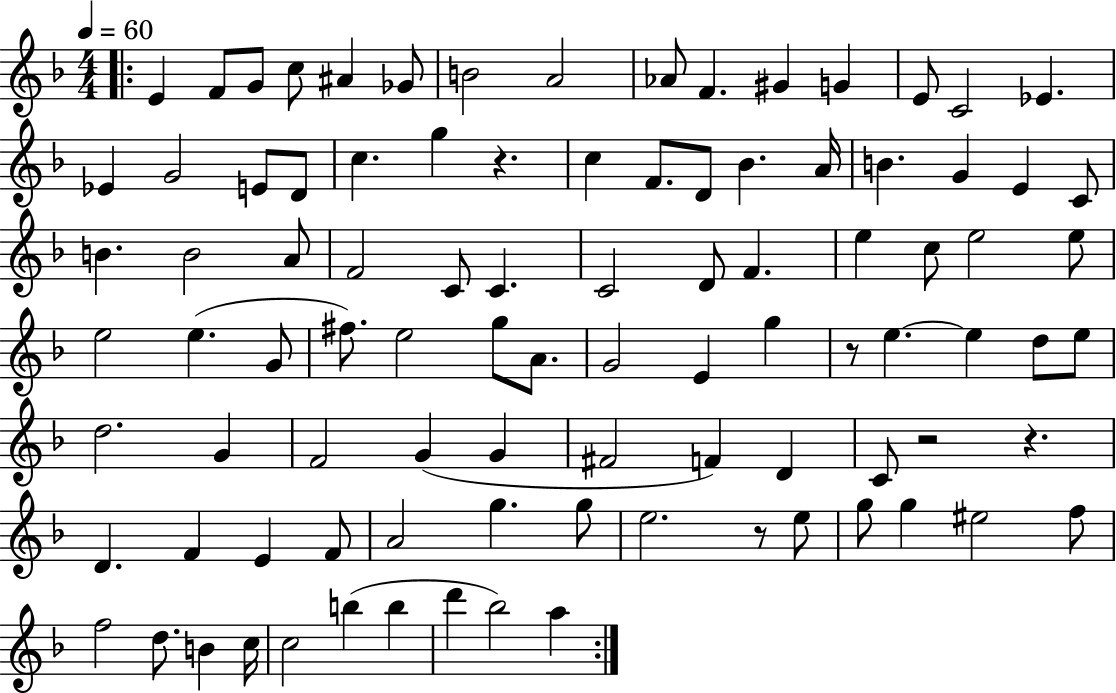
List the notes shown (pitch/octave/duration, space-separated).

E4/q F4/e G4/e C5/e A#4/q Gb4/e B4/h A4/h Ab4/e F4/q. G#4/q G4/q E4/e C4/h Eb4/q. Eb4/q G4/h E4/e D4/e C5/q. G5/q R/q. C5/q F4/e. D4/e Bb4/q. A4/s B4/q. G4/q E4/q C4/e B4/q. B4/h A4/e F4/h C4/e C4/q. C4/h D4/e F4/q. E5/q C5/e E5/h E5/e E5/h E5/q. G4/e F#5/e. E5/h G5/e A4/e. G4/h E4/q G5/q R/e E5/q. E5/q D5/e E5/e D5/h. G4/q F4/h G4/q G4/q F#4/h F4/q D4/q C4/e R/h R/q. D4/q. F4/q E4/q F4/e A4/h G5/q. G5/e E5/h. R/e E5/e G5/e G5/q E#5/h F5/e F5/h D5/e. B4/q C5/s C5/h B5/q B5/q D6/q Bb5/h A5/q